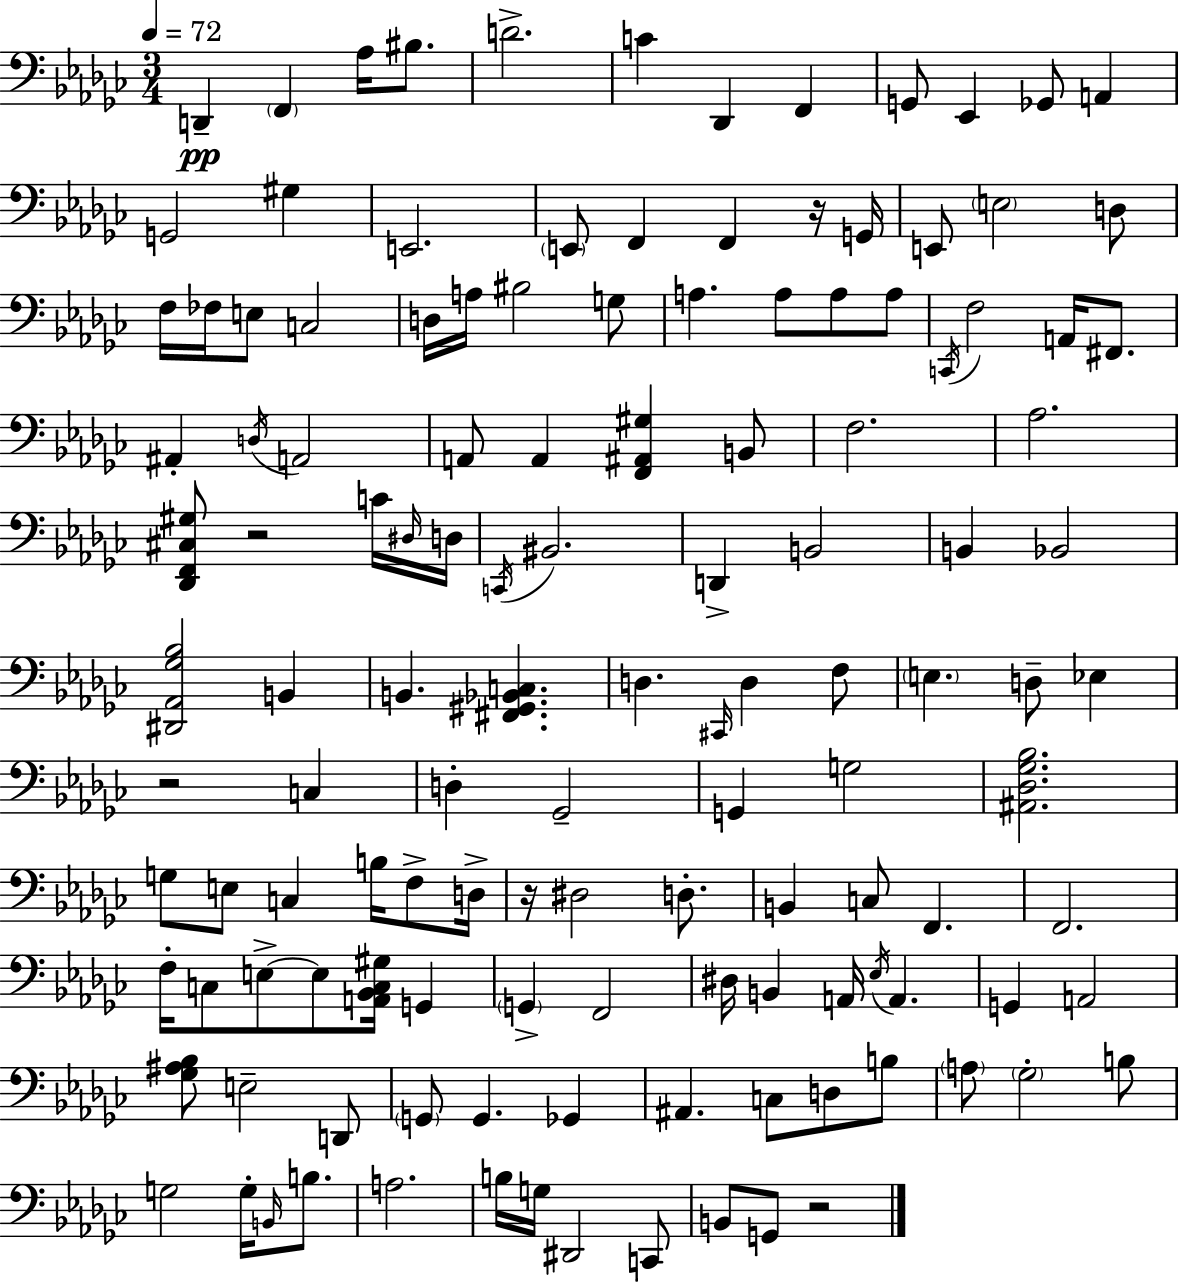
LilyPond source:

{
  \clef bass
  \numericTimeSignature
  \time 3/4
  \key ees \minor
  \tempo 4 = 72
  d,4--\pp \parenthesize f,4 aes16 bis8. | d'2.-> | c'4 des,4 f,4 | g,8 ees,4 ges,8 a,4 | \break g,2 gis4 | e,2. | \parenthesize e,8 f,4 f,4 r16 g,16 | e,8 \parenthesize e2 d8 | \break f16 fes16 e8 c2 | d16 a16 bis2 g8 | a4. a8 a8 a8 | \acciaccatura { c,16 } f2 a,16 fis,8. | \break ais,4-. \acciaccatura { d16 } a,2 | a,8 a,4 <f, ais, gis>4 b,8 | f2. | aes2. | \break <des, f, cis gis>8 r2 c'16 \grace { dis16 } d16 | \acciaccatura { c,16 } bis,2. | d,4-> b,2 | b,4 bes,2 | \break <dis, aes, ges bes>2 b,4 | b,4. <fis, gis, bes, c>4. | d4. \grace { cis,16 } d4 f8 | \parenthesize e4. d8-- ees4 | \break r2 c4 | d4-. ges,2-- | g,4 g2 | <ais, des ges bes>2. | \break g8 e8 c4 b16 f8-> d16-> | r16 dis2 d8.-. | b,4 c8 f,4. | f,2. | \break f16-. c8 e8->~ e8 <a, bes, c gis>16 g,4 | \parenthesize g,4-> f,2 | dis16 b,4 a,16 \acciaccatura { ees16 } a,4. | g,4 a,2 | \break <ges ais bes>8 e2-- d,8 | \parenthesize g,8 g,4. ges,4 | ais,4. c8 d8 b8 | \parenthesize a8 \parenthesize ges2-. b8 | \break g2 g16-. \grace { b,16 } b8. | a2. | b16 g16 dis,2 c,8 | b,8 g,8 r2 | \break \bar "|."
}